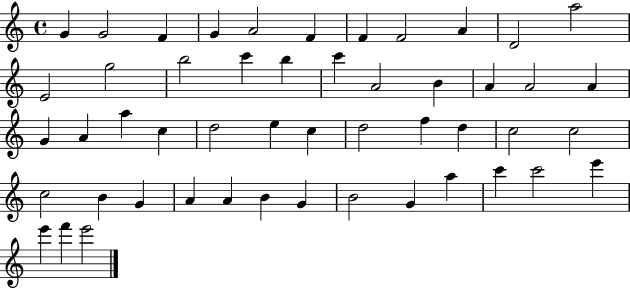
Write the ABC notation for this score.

X:1
T:
M:C
L:1/8
K:C
G2 G4 F2 | G2 A4 F2 | F2 F4 A2 | D4 a4 |
E4 g4 | b4 c'2 b2 | c'2 A4 B2 | A2 A4 A2 |
G2 A2 a2 c2 | d4 e2 c2 | d4 f2 d2 | c4 c4 |
c4 B2 G2 | A2 A2 B2 G2 | B4 G2 a2 | c'2 c'4 e'2 |
e'2 f'2 e'4 |]